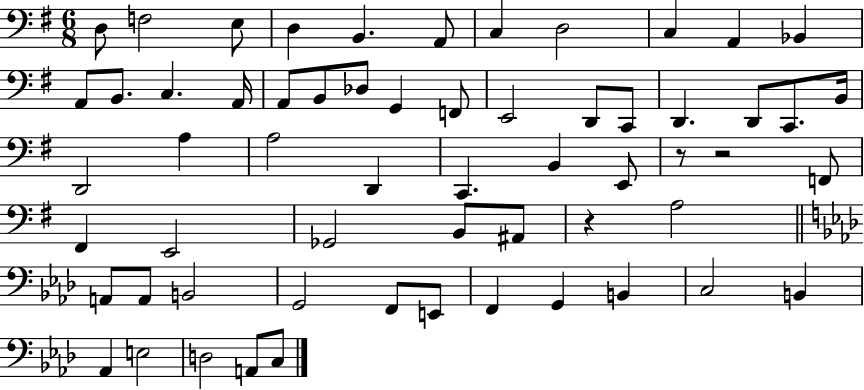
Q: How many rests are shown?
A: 3